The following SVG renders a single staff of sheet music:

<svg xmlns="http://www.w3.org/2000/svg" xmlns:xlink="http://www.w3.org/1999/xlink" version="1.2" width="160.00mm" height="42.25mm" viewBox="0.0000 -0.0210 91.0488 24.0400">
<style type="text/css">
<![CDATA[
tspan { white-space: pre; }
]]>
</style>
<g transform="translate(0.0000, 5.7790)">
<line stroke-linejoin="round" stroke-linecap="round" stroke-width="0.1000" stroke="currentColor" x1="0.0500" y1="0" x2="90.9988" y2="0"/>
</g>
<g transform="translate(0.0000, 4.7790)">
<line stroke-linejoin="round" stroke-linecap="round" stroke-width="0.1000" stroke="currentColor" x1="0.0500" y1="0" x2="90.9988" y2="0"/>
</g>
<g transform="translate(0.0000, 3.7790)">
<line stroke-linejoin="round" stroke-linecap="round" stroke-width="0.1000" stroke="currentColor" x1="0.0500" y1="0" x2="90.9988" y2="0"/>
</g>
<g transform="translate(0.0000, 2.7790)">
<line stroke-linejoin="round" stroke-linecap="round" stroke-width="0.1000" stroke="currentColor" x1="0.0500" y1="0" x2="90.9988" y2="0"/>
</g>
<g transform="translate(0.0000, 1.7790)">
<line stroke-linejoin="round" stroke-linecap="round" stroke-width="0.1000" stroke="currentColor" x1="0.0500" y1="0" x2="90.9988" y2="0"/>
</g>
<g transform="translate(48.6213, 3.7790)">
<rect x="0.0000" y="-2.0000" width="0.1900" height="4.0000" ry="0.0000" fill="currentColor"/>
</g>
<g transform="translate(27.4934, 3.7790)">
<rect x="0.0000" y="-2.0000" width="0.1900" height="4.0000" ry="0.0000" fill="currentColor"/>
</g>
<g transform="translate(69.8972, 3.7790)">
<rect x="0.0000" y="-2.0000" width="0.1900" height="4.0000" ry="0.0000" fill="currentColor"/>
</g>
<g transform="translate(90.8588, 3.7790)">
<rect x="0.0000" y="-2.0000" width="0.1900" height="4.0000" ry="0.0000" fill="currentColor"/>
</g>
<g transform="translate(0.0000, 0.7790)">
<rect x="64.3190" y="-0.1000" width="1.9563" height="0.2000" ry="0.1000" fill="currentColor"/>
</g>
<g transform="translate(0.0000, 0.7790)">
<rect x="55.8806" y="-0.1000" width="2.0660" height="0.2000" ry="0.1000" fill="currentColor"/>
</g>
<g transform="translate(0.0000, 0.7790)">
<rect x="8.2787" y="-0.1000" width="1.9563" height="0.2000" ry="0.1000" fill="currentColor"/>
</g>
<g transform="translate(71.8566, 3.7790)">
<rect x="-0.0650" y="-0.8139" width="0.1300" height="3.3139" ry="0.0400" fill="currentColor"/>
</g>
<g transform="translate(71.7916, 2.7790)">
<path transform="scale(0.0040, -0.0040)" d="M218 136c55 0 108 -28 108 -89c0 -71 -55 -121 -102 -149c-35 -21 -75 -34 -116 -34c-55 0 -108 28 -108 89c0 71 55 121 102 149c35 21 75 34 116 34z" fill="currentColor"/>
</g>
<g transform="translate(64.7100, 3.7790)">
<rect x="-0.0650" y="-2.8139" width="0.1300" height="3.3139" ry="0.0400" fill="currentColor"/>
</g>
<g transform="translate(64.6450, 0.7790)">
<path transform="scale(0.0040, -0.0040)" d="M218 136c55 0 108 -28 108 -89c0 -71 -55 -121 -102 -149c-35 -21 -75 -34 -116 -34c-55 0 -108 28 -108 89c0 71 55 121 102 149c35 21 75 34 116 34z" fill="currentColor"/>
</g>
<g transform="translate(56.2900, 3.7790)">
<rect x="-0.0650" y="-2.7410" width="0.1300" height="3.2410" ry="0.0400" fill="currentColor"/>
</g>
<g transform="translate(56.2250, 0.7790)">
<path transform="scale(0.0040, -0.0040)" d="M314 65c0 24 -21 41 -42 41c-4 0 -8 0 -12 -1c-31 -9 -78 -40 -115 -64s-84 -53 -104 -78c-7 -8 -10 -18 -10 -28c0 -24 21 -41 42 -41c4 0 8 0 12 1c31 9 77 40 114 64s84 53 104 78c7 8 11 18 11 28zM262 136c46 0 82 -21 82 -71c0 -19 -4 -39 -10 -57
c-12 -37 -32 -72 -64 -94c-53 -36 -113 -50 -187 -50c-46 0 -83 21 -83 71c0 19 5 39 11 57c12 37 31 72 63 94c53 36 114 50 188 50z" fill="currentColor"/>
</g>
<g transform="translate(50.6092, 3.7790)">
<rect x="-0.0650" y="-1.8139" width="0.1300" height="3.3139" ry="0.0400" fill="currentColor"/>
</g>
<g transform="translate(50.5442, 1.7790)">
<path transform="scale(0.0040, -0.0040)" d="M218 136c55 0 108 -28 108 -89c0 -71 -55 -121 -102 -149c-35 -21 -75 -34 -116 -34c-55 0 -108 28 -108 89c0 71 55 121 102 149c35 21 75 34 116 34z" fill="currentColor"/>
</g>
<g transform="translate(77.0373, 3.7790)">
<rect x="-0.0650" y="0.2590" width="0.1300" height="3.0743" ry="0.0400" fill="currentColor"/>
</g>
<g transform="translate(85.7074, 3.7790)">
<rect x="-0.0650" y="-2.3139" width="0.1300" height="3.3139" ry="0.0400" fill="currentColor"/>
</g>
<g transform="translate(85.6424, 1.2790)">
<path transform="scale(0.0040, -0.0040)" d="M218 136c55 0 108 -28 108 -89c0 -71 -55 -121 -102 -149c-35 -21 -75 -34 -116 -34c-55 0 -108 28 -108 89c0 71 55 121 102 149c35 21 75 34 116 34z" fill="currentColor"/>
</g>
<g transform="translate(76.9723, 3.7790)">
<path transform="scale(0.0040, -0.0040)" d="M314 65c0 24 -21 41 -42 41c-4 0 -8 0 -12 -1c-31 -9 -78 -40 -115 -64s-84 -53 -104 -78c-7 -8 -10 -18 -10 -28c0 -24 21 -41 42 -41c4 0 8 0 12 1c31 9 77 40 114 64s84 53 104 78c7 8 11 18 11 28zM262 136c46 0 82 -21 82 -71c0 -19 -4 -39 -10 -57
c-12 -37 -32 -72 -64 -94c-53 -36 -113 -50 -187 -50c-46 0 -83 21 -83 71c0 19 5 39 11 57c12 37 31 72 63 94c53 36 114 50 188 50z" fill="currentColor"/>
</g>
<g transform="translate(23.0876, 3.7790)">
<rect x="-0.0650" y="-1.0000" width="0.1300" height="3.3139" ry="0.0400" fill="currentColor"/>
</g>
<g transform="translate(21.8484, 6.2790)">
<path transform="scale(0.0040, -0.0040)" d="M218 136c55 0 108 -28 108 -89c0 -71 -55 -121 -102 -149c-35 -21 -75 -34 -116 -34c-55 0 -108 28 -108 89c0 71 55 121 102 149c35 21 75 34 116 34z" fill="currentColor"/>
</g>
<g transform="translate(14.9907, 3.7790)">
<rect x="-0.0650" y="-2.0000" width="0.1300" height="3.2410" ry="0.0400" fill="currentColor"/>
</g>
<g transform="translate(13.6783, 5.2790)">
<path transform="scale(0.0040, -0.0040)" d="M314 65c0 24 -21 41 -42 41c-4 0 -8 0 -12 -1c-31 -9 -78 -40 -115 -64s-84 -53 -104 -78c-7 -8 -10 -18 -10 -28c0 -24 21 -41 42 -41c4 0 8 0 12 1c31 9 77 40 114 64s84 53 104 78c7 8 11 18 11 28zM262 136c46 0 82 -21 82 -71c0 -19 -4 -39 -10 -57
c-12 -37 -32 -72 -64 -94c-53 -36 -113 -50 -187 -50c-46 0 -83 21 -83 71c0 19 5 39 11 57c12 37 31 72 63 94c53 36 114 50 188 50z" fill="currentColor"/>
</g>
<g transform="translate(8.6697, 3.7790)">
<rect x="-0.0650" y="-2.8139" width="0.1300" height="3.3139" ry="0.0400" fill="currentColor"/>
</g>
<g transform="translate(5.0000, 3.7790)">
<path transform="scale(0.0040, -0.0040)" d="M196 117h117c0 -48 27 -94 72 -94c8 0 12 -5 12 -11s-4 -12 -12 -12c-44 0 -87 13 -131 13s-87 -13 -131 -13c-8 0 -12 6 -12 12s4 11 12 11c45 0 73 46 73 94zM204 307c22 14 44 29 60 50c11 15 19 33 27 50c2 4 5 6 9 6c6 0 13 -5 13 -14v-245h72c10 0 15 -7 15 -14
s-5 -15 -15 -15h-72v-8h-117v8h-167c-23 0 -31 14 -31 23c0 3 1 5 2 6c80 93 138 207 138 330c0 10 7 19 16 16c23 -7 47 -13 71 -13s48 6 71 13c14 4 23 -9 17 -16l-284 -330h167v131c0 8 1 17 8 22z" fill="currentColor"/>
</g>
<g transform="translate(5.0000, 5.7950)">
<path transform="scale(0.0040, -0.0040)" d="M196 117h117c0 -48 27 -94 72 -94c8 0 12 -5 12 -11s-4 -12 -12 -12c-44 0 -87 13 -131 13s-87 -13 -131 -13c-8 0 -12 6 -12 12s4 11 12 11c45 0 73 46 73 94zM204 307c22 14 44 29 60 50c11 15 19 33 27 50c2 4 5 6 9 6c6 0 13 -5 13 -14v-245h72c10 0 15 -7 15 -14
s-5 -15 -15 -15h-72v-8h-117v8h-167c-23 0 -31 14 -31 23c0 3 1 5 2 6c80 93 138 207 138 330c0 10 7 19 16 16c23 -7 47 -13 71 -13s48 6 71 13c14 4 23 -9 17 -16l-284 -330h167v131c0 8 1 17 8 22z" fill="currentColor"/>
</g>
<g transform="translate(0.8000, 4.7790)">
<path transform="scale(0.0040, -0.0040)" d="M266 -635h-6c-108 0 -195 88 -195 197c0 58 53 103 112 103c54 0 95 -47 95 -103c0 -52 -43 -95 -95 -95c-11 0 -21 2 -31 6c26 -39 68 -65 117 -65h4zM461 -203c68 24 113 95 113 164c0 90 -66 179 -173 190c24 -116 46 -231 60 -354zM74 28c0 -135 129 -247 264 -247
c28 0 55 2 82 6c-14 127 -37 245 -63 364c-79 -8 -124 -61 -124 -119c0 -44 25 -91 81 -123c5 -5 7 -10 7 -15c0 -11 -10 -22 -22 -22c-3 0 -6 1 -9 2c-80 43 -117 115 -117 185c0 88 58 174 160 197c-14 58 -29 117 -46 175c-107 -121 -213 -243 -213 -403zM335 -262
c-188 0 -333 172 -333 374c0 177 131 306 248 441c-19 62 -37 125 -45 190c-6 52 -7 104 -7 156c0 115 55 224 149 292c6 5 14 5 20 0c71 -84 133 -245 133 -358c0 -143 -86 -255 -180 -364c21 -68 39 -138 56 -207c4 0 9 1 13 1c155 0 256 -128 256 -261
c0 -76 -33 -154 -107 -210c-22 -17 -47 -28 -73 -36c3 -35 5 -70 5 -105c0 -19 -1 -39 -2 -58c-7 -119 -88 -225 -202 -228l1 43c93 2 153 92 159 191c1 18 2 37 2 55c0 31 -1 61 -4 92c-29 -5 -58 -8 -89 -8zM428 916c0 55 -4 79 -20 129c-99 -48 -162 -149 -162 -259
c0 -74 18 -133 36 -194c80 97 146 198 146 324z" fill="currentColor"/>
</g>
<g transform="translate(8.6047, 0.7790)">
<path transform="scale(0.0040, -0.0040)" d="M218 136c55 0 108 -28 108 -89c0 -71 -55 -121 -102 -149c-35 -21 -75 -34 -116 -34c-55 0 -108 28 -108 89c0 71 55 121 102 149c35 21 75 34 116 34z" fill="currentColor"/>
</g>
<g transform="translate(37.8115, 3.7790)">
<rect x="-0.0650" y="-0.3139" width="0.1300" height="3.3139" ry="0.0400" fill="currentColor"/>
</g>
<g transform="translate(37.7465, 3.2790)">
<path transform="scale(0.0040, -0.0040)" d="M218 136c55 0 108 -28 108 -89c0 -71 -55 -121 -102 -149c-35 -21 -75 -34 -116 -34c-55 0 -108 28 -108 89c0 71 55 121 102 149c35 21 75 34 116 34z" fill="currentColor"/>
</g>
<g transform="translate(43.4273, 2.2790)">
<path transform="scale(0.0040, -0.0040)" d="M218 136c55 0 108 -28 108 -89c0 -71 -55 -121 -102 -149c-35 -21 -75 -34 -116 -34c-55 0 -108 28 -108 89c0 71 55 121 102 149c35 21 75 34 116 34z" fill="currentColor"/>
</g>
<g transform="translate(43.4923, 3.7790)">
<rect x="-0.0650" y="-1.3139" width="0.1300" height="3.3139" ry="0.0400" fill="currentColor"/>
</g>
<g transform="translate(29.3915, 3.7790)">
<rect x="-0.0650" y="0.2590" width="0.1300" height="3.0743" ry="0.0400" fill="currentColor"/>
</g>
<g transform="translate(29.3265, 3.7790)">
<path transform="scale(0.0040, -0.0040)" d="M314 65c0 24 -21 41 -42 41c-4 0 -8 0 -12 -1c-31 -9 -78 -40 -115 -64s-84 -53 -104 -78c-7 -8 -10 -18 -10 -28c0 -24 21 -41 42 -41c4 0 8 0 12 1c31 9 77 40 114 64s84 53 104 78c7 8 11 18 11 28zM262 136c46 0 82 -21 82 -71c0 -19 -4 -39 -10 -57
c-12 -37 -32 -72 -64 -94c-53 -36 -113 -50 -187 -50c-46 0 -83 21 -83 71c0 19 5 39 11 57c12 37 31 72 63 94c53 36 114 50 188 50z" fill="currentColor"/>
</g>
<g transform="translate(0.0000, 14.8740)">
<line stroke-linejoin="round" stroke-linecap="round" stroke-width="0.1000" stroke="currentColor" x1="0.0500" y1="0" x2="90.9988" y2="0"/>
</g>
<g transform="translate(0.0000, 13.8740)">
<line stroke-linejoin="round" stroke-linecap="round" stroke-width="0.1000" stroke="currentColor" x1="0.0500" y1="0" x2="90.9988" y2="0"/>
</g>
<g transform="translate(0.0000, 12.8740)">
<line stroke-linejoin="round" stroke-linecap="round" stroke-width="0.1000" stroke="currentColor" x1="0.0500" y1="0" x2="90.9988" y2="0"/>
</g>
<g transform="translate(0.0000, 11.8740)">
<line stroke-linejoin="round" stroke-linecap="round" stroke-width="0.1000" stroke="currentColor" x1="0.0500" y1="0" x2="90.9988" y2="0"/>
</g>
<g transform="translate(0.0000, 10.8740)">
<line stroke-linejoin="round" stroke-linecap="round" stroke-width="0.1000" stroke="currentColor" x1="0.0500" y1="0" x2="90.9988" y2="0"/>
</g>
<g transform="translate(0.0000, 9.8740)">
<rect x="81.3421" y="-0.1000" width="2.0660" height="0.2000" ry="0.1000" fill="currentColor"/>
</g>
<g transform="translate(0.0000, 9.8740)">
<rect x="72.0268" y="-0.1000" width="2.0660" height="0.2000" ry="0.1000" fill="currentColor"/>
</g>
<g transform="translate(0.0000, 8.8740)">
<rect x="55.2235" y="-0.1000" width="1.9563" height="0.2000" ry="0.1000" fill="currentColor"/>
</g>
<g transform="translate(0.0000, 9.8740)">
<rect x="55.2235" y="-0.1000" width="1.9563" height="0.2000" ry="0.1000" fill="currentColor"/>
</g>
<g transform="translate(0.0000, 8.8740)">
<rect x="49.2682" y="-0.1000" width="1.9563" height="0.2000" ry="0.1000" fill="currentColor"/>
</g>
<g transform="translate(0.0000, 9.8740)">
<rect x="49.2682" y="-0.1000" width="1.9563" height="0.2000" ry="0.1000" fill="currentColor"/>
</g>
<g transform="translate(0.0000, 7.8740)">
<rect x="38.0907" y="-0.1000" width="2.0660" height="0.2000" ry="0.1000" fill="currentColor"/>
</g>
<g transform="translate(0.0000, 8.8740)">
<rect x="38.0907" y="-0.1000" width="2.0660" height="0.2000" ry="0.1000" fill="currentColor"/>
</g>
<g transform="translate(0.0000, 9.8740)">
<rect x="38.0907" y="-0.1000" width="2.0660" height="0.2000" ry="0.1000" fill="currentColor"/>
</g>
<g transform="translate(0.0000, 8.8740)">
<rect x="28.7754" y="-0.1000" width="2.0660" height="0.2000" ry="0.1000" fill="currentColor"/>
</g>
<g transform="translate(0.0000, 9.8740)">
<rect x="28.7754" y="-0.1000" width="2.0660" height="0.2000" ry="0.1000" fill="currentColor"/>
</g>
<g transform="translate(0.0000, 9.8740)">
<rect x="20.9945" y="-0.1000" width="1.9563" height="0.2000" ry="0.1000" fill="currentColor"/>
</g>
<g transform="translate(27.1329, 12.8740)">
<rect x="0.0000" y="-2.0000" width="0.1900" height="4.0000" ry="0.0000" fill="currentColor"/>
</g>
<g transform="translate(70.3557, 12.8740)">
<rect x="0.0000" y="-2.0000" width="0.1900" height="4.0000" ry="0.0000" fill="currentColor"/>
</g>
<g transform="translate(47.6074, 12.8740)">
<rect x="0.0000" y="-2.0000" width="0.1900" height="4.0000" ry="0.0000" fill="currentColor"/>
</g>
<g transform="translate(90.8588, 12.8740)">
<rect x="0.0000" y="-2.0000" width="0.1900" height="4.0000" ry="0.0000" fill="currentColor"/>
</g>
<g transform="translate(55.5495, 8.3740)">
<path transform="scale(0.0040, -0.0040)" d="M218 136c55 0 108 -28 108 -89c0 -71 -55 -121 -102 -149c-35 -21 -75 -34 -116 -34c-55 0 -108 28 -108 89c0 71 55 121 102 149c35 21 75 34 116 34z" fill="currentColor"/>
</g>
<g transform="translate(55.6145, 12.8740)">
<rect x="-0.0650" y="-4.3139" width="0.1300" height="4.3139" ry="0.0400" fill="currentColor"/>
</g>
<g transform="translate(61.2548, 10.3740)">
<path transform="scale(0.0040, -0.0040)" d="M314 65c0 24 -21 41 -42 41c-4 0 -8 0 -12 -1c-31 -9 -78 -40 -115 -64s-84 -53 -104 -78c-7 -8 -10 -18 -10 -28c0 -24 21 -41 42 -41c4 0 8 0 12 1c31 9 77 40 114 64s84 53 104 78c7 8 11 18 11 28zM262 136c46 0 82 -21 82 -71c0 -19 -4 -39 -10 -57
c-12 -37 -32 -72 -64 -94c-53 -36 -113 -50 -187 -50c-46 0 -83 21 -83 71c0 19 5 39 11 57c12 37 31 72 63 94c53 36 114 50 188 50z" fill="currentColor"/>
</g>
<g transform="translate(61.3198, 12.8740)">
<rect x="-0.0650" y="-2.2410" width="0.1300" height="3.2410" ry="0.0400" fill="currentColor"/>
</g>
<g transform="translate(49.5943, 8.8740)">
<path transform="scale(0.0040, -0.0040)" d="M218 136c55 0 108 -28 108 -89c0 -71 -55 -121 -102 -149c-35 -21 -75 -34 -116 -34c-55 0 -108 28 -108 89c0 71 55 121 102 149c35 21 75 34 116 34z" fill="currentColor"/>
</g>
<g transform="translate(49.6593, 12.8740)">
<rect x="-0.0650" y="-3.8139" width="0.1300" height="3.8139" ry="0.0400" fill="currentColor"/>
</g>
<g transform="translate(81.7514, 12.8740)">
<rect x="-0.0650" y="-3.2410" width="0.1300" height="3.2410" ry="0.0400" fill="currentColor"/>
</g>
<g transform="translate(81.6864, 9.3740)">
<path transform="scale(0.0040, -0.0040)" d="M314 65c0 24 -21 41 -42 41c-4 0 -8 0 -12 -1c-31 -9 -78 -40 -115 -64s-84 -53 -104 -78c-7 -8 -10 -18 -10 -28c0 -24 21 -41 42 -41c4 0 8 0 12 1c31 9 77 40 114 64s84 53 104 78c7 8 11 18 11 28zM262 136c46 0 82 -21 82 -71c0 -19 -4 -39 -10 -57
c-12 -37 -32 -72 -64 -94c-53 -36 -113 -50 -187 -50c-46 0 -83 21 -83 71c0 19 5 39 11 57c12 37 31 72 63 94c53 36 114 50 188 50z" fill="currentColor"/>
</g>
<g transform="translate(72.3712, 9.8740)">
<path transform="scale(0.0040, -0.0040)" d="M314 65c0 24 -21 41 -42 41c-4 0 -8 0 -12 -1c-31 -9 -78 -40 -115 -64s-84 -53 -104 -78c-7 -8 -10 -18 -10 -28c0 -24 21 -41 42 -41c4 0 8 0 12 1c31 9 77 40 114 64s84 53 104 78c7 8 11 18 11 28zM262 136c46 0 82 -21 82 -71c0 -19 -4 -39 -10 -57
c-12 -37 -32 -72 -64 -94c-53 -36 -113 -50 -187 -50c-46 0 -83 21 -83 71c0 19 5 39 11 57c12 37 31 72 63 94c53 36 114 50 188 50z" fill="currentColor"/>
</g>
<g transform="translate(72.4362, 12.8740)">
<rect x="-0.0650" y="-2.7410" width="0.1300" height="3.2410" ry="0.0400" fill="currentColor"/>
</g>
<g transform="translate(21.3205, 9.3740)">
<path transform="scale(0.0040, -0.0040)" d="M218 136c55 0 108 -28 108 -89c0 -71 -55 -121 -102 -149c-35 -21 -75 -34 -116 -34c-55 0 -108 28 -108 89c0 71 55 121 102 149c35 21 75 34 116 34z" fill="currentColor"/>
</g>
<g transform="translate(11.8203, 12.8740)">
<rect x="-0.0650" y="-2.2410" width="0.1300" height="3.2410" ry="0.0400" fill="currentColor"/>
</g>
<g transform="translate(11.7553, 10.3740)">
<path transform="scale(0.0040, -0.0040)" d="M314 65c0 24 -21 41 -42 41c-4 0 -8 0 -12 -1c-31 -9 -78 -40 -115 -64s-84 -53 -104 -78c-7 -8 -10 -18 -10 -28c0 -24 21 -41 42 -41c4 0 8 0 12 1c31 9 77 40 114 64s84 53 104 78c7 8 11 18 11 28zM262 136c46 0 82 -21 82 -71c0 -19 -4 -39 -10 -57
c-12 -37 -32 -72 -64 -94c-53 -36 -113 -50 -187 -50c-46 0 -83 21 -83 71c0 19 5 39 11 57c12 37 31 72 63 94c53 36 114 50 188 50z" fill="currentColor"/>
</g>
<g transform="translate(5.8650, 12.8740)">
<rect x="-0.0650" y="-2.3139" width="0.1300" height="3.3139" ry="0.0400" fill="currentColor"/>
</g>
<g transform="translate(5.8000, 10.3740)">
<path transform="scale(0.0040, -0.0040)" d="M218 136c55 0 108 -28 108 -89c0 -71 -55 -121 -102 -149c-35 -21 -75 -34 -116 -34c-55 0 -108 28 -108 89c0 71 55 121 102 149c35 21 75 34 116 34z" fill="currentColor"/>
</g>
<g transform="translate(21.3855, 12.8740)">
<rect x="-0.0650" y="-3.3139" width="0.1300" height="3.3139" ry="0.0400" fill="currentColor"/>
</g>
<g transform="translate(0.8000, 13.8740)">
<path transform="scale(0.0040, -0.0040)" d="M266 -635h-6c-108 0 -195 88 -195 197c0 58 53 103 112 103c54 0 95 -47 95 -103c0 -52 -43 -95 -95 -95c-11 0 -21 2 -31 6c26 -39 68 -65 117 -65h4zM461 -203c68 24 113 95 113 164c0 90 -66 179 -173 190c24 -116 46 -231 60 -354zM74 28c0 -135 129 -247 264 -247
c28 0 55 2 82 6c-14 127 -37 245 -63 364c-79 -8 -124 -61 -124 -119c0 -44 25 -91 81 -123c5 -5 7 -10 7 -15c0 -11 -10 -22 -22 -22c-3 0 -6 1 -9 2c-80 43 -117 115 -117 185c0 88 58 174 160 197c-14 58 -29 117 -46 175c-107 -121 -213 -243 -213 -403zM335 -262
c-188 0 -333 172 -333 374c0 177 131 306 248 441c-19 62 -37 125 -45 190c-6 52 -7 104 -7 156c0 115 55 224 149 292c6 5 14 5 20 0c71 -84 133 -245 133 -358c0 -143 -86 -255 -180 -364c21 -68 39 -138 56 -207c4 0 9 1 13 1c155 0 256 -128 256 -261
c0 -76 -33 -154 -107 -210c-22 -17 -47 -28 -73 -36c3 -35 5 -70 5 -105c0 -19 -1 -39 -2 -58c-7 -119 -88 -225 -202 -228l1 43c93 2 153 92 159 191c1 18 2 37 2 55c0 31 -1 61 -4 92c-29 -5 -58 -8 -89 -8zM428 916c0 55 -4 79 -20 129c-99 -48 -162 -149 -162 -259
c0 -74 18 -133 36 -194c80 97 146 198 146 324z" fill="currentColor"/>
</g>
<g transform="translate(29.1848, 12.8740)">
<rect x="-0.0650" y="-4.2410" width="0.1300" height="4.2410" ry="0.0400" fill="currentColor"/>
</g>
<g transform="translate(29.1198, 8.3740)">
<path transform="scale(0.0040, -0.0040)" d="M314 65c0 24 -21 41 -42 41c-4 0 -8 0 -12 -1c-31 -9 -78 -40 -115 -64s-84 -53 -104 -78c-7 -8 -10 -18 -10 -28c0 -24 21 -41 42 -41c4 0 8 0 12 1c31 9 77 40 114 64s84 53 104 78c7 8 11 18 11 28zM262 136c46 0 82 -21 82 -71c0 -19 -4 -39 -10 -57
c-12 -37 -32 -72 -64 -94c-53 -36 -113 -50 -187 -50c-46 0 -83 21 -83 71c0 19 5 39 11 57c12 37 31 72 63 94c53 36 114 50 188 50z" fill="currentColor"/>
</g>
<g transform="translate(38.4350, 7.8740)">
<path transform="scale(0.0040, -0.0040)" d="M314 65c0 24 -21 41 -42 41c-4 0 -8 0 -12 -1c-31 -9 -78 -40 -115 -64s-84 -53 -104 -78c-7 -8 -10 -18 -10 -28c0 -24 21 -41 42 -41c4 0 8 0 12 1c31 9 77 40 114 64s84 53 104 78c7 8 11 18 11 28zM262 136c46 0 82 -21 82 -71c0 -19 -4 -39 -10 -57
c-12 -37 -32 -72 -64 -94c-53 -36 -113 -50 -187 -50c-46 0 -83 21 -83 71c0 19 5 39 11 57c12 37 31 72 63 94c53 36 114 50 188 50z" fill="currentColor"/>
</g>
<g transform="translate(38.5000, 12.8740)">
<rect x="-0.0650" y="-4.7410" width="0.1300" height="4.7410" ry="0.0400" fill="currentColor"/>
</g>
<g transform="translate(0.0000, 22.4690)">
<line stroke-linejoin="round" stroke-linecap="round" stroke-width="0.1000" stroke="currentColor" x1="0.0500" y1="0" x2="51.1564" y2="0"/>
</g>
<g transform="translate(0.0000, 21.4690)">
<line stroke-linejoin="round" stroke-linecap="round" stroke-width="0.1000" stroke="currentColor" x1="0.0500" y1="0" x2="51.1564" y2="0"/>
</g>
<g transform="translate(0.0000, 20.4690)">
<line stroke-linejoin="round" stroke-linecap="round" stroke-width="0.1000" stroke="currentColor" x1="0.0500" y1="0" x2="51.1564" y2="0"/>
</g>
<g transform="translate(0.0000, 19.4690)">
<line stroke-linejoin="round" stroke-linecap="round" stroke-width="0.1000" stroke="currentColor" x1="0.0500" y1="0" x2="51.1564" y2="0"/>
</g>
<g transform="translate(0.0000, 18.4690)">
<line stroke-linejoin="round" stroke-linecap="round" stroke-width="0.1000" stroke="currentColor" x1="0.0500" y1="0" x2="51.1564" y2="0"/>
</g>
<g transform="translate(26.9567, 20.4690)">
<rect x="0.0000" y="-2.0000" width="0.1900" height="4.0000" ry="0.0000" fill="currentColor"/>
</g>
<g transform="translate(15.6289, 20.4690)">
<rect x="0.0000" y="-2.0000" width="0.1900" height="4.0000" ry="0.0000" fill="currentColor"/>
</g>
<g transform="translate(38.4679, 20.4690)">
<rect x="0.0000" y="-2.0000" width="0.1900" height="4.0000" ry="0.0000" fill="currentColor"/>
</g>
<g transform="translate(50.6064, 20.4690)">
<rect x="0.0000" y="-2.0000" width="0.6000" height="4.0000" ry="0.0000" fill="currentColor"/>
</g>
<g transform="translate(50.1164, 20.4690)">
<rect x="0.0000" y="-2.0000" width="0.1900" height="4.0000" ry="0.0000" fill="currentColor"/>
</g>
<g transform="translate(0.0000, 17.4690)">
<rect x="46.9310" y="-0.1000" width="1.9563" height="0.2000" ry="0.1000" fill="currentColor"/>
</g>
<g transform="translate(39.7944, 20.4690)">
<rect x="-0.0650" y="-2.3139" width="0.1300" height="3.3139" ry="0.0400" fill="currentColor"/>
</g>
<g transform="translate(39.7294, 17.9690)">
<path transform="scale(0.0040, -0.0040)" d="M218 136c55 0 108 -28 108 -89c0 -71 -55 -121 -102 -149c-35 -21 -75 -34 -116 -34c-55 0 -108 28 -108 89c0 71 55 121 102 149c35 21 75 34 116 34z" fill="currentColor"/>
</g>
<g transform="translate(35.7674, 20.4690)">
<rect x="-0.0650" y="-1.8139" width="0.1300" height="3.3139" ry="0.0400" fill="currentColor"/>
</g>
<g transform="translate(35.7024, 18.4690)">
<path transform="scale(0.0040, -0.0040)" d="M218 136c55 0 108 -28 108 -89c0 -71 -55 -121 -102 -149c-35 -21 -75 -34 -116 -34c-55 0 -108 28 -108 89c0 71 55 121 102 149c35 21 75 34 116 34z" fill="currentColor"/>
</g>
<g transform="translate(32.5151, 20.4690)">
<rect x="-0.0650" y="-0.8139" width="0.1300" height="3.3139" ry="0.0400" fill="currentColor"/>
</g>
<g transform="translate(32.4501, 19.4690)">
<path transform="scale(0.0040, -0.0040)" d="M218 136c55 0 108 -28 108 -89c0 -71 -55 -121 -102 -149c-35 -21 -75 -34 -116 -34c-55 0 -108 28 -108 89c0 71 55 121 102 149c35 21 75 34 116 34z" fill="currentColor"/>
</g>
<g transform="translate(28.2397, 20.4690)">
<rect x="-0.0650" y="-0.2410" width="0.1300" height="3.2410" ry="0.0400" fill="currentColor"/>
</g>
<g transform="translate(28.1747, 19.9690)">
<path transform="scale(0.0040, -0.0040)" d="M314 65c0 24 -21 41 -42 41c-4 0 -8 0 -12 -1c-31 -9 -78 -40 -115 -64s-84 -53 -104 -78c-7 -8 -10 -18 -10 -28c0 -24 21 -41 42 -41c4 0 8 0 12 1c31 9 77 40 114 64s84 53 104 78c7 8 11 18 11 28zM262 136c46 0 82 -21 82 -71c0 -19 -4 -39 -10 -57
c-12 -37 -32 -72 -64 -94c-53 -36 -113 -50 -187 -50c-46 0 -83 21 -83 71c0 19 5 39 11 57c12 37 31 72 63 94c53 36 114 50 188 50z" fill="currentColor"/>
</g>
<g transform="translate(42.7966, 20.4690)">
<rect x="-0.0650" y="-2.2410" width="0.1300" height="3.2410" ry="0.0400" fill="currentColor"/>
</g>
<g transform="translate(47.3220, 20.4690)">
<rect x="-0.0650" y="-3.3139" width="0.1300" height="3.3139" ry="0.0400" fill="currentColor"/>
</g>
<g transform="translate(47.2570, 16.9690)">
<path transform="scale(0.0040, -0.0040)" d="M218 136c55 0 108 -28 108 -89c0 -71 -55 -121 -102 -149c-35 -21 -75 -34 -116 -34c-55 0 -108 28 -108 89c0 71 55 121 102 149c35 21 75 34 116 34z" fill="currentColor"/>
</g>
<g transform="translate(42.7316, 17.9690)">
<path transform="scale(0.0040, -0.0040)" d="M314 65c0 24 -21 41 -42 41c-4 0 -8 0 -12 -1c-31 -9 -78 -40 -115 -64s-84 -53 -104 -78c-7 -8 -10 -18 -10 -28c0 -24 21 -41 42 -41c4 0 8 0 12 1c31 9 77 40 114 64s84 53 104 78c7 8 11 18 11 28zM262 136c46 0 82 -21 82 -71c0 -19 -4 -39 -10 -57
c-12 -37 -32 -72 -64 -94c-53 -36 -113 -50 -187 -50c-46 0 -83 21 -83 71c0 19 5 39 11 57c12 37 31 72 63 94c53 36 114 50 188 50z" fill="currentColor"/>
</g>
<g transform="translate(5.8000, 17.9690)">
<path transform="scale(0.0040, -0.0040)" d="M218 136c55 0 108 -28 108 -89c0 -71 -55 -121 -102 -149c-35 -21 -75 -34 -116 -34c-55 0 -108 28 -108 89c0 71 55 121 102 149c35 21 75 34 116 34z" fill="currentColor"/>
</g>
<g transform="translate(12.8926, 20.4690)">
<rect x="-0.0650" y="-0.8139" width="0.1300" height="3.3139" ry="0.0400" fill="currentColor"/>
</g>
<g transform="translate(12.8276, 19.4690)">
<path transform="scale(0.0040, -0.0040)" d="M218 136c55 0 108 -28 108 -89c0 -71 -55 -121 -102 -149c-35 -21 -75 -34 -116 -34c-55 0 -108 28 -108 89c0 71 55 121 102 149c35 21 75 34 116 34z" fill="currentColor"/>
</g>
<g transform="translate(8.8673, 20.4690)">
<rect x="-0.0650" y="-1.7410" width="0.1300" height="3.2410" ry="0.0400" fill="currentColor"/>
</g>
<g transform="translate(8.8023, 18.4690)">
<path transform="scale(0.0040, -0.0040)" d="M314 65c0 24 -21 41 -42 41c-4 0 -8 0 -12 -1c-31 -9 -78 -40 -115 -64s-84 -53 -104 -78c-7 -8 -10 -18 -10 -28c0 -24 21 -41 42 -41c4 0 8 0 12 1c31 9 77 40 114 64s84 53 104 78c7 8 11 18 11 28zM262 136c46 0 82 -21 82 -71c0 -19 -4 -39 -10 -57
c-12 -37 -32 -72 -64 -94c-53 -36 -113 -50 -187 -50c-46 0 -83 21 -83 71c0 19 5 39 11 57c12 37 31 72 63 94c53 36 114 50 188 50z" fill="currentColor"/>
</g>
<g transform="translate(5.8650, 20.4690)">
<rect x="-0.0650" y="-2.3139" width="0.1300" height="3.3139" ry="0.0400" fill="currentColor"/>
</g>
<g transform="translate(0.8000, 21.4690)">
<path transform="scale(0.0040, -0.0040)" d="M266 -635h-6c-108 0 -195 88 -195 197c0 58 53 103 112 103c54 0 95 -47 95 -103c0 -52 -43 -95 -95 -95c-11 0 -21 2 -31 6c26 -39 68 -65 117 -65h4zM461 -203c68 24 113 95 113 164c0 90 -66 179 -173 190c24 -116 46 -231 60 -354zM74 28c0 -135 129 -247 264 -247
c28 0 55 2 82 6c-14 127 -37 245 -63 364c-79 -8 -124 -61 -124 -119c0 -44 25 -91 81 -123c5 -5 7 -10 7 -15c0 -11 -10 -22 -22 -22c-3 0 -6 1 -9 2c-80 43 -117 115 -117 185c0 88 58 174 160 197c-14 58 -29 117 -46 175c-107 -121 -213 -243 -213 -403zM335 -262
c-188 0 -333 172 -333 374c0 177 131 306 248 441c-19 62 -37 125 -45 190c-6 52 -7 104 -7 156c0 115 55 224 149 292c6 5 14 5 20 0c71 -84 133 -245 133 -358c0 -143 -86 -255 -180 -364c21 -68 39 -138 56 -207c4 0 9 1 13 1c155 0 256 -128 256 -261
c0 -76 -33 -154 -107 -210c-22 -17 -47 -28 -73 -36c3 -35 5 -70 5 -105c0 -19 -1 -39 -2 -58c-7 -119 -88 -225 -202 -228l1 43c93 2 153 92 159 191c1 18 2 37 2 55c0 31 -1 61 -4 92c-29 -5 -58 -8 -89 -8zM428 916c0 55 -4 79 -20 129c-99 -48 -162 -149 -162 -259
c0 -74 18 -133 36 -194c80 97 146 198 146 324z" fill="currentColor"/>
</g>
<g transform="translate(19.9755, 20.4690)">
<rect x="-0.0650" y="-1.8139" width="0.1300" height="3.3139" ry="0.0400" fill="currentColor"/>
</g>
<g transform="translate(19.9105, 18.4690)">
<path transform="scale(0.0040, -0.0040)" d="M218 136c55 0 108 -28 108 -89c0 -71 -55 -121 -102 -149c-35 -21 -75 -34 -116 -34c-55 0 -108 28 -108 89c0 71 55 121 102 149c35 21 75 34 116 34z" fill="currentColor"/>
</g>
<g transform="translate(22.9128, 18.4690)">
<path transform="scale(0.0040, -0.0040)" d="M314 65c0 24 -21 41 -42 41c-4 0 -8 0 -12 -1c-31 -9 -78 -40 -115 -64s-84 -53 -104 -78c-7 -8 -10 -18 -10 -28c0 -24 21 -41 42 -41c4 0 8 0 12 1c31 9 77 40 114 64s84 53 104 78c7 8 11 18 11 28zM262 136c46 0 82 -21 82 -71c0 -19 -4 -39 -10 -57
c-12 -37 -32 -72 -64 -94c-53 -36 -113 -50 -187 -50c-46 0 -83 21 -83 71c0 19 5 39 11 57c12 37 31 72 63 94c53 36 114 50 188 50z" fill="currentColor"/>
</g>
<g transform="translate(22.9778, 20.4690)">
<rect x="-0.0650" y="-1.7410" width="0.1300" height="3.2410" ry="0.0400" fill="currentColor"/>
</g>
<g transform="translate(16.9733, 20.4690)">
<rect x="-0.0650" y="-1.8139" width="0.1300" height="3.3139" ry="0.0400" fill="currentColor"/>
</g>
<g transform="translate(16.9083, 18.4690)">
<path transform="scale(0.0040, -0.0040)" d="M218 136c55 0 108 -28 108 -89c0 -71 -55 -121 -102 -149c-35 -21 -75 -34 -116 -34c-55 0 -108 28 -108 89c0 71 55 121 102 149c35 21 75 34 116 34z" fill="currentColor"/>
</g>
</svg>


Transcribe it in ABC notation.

X:1
T:
M:4/4
L:1/8
K:C
a2 F4 D2 | B4 c2 e2 | f2 a4 a2 | d2 B4 g2 |
g2 g4 b2 | d'4 e'4 | c'2 d'2 g4 | a4 b4 |
g2 f4 d2 | f2 f2 f4 | c4 d2 f2 | g2 g4 b2 |]